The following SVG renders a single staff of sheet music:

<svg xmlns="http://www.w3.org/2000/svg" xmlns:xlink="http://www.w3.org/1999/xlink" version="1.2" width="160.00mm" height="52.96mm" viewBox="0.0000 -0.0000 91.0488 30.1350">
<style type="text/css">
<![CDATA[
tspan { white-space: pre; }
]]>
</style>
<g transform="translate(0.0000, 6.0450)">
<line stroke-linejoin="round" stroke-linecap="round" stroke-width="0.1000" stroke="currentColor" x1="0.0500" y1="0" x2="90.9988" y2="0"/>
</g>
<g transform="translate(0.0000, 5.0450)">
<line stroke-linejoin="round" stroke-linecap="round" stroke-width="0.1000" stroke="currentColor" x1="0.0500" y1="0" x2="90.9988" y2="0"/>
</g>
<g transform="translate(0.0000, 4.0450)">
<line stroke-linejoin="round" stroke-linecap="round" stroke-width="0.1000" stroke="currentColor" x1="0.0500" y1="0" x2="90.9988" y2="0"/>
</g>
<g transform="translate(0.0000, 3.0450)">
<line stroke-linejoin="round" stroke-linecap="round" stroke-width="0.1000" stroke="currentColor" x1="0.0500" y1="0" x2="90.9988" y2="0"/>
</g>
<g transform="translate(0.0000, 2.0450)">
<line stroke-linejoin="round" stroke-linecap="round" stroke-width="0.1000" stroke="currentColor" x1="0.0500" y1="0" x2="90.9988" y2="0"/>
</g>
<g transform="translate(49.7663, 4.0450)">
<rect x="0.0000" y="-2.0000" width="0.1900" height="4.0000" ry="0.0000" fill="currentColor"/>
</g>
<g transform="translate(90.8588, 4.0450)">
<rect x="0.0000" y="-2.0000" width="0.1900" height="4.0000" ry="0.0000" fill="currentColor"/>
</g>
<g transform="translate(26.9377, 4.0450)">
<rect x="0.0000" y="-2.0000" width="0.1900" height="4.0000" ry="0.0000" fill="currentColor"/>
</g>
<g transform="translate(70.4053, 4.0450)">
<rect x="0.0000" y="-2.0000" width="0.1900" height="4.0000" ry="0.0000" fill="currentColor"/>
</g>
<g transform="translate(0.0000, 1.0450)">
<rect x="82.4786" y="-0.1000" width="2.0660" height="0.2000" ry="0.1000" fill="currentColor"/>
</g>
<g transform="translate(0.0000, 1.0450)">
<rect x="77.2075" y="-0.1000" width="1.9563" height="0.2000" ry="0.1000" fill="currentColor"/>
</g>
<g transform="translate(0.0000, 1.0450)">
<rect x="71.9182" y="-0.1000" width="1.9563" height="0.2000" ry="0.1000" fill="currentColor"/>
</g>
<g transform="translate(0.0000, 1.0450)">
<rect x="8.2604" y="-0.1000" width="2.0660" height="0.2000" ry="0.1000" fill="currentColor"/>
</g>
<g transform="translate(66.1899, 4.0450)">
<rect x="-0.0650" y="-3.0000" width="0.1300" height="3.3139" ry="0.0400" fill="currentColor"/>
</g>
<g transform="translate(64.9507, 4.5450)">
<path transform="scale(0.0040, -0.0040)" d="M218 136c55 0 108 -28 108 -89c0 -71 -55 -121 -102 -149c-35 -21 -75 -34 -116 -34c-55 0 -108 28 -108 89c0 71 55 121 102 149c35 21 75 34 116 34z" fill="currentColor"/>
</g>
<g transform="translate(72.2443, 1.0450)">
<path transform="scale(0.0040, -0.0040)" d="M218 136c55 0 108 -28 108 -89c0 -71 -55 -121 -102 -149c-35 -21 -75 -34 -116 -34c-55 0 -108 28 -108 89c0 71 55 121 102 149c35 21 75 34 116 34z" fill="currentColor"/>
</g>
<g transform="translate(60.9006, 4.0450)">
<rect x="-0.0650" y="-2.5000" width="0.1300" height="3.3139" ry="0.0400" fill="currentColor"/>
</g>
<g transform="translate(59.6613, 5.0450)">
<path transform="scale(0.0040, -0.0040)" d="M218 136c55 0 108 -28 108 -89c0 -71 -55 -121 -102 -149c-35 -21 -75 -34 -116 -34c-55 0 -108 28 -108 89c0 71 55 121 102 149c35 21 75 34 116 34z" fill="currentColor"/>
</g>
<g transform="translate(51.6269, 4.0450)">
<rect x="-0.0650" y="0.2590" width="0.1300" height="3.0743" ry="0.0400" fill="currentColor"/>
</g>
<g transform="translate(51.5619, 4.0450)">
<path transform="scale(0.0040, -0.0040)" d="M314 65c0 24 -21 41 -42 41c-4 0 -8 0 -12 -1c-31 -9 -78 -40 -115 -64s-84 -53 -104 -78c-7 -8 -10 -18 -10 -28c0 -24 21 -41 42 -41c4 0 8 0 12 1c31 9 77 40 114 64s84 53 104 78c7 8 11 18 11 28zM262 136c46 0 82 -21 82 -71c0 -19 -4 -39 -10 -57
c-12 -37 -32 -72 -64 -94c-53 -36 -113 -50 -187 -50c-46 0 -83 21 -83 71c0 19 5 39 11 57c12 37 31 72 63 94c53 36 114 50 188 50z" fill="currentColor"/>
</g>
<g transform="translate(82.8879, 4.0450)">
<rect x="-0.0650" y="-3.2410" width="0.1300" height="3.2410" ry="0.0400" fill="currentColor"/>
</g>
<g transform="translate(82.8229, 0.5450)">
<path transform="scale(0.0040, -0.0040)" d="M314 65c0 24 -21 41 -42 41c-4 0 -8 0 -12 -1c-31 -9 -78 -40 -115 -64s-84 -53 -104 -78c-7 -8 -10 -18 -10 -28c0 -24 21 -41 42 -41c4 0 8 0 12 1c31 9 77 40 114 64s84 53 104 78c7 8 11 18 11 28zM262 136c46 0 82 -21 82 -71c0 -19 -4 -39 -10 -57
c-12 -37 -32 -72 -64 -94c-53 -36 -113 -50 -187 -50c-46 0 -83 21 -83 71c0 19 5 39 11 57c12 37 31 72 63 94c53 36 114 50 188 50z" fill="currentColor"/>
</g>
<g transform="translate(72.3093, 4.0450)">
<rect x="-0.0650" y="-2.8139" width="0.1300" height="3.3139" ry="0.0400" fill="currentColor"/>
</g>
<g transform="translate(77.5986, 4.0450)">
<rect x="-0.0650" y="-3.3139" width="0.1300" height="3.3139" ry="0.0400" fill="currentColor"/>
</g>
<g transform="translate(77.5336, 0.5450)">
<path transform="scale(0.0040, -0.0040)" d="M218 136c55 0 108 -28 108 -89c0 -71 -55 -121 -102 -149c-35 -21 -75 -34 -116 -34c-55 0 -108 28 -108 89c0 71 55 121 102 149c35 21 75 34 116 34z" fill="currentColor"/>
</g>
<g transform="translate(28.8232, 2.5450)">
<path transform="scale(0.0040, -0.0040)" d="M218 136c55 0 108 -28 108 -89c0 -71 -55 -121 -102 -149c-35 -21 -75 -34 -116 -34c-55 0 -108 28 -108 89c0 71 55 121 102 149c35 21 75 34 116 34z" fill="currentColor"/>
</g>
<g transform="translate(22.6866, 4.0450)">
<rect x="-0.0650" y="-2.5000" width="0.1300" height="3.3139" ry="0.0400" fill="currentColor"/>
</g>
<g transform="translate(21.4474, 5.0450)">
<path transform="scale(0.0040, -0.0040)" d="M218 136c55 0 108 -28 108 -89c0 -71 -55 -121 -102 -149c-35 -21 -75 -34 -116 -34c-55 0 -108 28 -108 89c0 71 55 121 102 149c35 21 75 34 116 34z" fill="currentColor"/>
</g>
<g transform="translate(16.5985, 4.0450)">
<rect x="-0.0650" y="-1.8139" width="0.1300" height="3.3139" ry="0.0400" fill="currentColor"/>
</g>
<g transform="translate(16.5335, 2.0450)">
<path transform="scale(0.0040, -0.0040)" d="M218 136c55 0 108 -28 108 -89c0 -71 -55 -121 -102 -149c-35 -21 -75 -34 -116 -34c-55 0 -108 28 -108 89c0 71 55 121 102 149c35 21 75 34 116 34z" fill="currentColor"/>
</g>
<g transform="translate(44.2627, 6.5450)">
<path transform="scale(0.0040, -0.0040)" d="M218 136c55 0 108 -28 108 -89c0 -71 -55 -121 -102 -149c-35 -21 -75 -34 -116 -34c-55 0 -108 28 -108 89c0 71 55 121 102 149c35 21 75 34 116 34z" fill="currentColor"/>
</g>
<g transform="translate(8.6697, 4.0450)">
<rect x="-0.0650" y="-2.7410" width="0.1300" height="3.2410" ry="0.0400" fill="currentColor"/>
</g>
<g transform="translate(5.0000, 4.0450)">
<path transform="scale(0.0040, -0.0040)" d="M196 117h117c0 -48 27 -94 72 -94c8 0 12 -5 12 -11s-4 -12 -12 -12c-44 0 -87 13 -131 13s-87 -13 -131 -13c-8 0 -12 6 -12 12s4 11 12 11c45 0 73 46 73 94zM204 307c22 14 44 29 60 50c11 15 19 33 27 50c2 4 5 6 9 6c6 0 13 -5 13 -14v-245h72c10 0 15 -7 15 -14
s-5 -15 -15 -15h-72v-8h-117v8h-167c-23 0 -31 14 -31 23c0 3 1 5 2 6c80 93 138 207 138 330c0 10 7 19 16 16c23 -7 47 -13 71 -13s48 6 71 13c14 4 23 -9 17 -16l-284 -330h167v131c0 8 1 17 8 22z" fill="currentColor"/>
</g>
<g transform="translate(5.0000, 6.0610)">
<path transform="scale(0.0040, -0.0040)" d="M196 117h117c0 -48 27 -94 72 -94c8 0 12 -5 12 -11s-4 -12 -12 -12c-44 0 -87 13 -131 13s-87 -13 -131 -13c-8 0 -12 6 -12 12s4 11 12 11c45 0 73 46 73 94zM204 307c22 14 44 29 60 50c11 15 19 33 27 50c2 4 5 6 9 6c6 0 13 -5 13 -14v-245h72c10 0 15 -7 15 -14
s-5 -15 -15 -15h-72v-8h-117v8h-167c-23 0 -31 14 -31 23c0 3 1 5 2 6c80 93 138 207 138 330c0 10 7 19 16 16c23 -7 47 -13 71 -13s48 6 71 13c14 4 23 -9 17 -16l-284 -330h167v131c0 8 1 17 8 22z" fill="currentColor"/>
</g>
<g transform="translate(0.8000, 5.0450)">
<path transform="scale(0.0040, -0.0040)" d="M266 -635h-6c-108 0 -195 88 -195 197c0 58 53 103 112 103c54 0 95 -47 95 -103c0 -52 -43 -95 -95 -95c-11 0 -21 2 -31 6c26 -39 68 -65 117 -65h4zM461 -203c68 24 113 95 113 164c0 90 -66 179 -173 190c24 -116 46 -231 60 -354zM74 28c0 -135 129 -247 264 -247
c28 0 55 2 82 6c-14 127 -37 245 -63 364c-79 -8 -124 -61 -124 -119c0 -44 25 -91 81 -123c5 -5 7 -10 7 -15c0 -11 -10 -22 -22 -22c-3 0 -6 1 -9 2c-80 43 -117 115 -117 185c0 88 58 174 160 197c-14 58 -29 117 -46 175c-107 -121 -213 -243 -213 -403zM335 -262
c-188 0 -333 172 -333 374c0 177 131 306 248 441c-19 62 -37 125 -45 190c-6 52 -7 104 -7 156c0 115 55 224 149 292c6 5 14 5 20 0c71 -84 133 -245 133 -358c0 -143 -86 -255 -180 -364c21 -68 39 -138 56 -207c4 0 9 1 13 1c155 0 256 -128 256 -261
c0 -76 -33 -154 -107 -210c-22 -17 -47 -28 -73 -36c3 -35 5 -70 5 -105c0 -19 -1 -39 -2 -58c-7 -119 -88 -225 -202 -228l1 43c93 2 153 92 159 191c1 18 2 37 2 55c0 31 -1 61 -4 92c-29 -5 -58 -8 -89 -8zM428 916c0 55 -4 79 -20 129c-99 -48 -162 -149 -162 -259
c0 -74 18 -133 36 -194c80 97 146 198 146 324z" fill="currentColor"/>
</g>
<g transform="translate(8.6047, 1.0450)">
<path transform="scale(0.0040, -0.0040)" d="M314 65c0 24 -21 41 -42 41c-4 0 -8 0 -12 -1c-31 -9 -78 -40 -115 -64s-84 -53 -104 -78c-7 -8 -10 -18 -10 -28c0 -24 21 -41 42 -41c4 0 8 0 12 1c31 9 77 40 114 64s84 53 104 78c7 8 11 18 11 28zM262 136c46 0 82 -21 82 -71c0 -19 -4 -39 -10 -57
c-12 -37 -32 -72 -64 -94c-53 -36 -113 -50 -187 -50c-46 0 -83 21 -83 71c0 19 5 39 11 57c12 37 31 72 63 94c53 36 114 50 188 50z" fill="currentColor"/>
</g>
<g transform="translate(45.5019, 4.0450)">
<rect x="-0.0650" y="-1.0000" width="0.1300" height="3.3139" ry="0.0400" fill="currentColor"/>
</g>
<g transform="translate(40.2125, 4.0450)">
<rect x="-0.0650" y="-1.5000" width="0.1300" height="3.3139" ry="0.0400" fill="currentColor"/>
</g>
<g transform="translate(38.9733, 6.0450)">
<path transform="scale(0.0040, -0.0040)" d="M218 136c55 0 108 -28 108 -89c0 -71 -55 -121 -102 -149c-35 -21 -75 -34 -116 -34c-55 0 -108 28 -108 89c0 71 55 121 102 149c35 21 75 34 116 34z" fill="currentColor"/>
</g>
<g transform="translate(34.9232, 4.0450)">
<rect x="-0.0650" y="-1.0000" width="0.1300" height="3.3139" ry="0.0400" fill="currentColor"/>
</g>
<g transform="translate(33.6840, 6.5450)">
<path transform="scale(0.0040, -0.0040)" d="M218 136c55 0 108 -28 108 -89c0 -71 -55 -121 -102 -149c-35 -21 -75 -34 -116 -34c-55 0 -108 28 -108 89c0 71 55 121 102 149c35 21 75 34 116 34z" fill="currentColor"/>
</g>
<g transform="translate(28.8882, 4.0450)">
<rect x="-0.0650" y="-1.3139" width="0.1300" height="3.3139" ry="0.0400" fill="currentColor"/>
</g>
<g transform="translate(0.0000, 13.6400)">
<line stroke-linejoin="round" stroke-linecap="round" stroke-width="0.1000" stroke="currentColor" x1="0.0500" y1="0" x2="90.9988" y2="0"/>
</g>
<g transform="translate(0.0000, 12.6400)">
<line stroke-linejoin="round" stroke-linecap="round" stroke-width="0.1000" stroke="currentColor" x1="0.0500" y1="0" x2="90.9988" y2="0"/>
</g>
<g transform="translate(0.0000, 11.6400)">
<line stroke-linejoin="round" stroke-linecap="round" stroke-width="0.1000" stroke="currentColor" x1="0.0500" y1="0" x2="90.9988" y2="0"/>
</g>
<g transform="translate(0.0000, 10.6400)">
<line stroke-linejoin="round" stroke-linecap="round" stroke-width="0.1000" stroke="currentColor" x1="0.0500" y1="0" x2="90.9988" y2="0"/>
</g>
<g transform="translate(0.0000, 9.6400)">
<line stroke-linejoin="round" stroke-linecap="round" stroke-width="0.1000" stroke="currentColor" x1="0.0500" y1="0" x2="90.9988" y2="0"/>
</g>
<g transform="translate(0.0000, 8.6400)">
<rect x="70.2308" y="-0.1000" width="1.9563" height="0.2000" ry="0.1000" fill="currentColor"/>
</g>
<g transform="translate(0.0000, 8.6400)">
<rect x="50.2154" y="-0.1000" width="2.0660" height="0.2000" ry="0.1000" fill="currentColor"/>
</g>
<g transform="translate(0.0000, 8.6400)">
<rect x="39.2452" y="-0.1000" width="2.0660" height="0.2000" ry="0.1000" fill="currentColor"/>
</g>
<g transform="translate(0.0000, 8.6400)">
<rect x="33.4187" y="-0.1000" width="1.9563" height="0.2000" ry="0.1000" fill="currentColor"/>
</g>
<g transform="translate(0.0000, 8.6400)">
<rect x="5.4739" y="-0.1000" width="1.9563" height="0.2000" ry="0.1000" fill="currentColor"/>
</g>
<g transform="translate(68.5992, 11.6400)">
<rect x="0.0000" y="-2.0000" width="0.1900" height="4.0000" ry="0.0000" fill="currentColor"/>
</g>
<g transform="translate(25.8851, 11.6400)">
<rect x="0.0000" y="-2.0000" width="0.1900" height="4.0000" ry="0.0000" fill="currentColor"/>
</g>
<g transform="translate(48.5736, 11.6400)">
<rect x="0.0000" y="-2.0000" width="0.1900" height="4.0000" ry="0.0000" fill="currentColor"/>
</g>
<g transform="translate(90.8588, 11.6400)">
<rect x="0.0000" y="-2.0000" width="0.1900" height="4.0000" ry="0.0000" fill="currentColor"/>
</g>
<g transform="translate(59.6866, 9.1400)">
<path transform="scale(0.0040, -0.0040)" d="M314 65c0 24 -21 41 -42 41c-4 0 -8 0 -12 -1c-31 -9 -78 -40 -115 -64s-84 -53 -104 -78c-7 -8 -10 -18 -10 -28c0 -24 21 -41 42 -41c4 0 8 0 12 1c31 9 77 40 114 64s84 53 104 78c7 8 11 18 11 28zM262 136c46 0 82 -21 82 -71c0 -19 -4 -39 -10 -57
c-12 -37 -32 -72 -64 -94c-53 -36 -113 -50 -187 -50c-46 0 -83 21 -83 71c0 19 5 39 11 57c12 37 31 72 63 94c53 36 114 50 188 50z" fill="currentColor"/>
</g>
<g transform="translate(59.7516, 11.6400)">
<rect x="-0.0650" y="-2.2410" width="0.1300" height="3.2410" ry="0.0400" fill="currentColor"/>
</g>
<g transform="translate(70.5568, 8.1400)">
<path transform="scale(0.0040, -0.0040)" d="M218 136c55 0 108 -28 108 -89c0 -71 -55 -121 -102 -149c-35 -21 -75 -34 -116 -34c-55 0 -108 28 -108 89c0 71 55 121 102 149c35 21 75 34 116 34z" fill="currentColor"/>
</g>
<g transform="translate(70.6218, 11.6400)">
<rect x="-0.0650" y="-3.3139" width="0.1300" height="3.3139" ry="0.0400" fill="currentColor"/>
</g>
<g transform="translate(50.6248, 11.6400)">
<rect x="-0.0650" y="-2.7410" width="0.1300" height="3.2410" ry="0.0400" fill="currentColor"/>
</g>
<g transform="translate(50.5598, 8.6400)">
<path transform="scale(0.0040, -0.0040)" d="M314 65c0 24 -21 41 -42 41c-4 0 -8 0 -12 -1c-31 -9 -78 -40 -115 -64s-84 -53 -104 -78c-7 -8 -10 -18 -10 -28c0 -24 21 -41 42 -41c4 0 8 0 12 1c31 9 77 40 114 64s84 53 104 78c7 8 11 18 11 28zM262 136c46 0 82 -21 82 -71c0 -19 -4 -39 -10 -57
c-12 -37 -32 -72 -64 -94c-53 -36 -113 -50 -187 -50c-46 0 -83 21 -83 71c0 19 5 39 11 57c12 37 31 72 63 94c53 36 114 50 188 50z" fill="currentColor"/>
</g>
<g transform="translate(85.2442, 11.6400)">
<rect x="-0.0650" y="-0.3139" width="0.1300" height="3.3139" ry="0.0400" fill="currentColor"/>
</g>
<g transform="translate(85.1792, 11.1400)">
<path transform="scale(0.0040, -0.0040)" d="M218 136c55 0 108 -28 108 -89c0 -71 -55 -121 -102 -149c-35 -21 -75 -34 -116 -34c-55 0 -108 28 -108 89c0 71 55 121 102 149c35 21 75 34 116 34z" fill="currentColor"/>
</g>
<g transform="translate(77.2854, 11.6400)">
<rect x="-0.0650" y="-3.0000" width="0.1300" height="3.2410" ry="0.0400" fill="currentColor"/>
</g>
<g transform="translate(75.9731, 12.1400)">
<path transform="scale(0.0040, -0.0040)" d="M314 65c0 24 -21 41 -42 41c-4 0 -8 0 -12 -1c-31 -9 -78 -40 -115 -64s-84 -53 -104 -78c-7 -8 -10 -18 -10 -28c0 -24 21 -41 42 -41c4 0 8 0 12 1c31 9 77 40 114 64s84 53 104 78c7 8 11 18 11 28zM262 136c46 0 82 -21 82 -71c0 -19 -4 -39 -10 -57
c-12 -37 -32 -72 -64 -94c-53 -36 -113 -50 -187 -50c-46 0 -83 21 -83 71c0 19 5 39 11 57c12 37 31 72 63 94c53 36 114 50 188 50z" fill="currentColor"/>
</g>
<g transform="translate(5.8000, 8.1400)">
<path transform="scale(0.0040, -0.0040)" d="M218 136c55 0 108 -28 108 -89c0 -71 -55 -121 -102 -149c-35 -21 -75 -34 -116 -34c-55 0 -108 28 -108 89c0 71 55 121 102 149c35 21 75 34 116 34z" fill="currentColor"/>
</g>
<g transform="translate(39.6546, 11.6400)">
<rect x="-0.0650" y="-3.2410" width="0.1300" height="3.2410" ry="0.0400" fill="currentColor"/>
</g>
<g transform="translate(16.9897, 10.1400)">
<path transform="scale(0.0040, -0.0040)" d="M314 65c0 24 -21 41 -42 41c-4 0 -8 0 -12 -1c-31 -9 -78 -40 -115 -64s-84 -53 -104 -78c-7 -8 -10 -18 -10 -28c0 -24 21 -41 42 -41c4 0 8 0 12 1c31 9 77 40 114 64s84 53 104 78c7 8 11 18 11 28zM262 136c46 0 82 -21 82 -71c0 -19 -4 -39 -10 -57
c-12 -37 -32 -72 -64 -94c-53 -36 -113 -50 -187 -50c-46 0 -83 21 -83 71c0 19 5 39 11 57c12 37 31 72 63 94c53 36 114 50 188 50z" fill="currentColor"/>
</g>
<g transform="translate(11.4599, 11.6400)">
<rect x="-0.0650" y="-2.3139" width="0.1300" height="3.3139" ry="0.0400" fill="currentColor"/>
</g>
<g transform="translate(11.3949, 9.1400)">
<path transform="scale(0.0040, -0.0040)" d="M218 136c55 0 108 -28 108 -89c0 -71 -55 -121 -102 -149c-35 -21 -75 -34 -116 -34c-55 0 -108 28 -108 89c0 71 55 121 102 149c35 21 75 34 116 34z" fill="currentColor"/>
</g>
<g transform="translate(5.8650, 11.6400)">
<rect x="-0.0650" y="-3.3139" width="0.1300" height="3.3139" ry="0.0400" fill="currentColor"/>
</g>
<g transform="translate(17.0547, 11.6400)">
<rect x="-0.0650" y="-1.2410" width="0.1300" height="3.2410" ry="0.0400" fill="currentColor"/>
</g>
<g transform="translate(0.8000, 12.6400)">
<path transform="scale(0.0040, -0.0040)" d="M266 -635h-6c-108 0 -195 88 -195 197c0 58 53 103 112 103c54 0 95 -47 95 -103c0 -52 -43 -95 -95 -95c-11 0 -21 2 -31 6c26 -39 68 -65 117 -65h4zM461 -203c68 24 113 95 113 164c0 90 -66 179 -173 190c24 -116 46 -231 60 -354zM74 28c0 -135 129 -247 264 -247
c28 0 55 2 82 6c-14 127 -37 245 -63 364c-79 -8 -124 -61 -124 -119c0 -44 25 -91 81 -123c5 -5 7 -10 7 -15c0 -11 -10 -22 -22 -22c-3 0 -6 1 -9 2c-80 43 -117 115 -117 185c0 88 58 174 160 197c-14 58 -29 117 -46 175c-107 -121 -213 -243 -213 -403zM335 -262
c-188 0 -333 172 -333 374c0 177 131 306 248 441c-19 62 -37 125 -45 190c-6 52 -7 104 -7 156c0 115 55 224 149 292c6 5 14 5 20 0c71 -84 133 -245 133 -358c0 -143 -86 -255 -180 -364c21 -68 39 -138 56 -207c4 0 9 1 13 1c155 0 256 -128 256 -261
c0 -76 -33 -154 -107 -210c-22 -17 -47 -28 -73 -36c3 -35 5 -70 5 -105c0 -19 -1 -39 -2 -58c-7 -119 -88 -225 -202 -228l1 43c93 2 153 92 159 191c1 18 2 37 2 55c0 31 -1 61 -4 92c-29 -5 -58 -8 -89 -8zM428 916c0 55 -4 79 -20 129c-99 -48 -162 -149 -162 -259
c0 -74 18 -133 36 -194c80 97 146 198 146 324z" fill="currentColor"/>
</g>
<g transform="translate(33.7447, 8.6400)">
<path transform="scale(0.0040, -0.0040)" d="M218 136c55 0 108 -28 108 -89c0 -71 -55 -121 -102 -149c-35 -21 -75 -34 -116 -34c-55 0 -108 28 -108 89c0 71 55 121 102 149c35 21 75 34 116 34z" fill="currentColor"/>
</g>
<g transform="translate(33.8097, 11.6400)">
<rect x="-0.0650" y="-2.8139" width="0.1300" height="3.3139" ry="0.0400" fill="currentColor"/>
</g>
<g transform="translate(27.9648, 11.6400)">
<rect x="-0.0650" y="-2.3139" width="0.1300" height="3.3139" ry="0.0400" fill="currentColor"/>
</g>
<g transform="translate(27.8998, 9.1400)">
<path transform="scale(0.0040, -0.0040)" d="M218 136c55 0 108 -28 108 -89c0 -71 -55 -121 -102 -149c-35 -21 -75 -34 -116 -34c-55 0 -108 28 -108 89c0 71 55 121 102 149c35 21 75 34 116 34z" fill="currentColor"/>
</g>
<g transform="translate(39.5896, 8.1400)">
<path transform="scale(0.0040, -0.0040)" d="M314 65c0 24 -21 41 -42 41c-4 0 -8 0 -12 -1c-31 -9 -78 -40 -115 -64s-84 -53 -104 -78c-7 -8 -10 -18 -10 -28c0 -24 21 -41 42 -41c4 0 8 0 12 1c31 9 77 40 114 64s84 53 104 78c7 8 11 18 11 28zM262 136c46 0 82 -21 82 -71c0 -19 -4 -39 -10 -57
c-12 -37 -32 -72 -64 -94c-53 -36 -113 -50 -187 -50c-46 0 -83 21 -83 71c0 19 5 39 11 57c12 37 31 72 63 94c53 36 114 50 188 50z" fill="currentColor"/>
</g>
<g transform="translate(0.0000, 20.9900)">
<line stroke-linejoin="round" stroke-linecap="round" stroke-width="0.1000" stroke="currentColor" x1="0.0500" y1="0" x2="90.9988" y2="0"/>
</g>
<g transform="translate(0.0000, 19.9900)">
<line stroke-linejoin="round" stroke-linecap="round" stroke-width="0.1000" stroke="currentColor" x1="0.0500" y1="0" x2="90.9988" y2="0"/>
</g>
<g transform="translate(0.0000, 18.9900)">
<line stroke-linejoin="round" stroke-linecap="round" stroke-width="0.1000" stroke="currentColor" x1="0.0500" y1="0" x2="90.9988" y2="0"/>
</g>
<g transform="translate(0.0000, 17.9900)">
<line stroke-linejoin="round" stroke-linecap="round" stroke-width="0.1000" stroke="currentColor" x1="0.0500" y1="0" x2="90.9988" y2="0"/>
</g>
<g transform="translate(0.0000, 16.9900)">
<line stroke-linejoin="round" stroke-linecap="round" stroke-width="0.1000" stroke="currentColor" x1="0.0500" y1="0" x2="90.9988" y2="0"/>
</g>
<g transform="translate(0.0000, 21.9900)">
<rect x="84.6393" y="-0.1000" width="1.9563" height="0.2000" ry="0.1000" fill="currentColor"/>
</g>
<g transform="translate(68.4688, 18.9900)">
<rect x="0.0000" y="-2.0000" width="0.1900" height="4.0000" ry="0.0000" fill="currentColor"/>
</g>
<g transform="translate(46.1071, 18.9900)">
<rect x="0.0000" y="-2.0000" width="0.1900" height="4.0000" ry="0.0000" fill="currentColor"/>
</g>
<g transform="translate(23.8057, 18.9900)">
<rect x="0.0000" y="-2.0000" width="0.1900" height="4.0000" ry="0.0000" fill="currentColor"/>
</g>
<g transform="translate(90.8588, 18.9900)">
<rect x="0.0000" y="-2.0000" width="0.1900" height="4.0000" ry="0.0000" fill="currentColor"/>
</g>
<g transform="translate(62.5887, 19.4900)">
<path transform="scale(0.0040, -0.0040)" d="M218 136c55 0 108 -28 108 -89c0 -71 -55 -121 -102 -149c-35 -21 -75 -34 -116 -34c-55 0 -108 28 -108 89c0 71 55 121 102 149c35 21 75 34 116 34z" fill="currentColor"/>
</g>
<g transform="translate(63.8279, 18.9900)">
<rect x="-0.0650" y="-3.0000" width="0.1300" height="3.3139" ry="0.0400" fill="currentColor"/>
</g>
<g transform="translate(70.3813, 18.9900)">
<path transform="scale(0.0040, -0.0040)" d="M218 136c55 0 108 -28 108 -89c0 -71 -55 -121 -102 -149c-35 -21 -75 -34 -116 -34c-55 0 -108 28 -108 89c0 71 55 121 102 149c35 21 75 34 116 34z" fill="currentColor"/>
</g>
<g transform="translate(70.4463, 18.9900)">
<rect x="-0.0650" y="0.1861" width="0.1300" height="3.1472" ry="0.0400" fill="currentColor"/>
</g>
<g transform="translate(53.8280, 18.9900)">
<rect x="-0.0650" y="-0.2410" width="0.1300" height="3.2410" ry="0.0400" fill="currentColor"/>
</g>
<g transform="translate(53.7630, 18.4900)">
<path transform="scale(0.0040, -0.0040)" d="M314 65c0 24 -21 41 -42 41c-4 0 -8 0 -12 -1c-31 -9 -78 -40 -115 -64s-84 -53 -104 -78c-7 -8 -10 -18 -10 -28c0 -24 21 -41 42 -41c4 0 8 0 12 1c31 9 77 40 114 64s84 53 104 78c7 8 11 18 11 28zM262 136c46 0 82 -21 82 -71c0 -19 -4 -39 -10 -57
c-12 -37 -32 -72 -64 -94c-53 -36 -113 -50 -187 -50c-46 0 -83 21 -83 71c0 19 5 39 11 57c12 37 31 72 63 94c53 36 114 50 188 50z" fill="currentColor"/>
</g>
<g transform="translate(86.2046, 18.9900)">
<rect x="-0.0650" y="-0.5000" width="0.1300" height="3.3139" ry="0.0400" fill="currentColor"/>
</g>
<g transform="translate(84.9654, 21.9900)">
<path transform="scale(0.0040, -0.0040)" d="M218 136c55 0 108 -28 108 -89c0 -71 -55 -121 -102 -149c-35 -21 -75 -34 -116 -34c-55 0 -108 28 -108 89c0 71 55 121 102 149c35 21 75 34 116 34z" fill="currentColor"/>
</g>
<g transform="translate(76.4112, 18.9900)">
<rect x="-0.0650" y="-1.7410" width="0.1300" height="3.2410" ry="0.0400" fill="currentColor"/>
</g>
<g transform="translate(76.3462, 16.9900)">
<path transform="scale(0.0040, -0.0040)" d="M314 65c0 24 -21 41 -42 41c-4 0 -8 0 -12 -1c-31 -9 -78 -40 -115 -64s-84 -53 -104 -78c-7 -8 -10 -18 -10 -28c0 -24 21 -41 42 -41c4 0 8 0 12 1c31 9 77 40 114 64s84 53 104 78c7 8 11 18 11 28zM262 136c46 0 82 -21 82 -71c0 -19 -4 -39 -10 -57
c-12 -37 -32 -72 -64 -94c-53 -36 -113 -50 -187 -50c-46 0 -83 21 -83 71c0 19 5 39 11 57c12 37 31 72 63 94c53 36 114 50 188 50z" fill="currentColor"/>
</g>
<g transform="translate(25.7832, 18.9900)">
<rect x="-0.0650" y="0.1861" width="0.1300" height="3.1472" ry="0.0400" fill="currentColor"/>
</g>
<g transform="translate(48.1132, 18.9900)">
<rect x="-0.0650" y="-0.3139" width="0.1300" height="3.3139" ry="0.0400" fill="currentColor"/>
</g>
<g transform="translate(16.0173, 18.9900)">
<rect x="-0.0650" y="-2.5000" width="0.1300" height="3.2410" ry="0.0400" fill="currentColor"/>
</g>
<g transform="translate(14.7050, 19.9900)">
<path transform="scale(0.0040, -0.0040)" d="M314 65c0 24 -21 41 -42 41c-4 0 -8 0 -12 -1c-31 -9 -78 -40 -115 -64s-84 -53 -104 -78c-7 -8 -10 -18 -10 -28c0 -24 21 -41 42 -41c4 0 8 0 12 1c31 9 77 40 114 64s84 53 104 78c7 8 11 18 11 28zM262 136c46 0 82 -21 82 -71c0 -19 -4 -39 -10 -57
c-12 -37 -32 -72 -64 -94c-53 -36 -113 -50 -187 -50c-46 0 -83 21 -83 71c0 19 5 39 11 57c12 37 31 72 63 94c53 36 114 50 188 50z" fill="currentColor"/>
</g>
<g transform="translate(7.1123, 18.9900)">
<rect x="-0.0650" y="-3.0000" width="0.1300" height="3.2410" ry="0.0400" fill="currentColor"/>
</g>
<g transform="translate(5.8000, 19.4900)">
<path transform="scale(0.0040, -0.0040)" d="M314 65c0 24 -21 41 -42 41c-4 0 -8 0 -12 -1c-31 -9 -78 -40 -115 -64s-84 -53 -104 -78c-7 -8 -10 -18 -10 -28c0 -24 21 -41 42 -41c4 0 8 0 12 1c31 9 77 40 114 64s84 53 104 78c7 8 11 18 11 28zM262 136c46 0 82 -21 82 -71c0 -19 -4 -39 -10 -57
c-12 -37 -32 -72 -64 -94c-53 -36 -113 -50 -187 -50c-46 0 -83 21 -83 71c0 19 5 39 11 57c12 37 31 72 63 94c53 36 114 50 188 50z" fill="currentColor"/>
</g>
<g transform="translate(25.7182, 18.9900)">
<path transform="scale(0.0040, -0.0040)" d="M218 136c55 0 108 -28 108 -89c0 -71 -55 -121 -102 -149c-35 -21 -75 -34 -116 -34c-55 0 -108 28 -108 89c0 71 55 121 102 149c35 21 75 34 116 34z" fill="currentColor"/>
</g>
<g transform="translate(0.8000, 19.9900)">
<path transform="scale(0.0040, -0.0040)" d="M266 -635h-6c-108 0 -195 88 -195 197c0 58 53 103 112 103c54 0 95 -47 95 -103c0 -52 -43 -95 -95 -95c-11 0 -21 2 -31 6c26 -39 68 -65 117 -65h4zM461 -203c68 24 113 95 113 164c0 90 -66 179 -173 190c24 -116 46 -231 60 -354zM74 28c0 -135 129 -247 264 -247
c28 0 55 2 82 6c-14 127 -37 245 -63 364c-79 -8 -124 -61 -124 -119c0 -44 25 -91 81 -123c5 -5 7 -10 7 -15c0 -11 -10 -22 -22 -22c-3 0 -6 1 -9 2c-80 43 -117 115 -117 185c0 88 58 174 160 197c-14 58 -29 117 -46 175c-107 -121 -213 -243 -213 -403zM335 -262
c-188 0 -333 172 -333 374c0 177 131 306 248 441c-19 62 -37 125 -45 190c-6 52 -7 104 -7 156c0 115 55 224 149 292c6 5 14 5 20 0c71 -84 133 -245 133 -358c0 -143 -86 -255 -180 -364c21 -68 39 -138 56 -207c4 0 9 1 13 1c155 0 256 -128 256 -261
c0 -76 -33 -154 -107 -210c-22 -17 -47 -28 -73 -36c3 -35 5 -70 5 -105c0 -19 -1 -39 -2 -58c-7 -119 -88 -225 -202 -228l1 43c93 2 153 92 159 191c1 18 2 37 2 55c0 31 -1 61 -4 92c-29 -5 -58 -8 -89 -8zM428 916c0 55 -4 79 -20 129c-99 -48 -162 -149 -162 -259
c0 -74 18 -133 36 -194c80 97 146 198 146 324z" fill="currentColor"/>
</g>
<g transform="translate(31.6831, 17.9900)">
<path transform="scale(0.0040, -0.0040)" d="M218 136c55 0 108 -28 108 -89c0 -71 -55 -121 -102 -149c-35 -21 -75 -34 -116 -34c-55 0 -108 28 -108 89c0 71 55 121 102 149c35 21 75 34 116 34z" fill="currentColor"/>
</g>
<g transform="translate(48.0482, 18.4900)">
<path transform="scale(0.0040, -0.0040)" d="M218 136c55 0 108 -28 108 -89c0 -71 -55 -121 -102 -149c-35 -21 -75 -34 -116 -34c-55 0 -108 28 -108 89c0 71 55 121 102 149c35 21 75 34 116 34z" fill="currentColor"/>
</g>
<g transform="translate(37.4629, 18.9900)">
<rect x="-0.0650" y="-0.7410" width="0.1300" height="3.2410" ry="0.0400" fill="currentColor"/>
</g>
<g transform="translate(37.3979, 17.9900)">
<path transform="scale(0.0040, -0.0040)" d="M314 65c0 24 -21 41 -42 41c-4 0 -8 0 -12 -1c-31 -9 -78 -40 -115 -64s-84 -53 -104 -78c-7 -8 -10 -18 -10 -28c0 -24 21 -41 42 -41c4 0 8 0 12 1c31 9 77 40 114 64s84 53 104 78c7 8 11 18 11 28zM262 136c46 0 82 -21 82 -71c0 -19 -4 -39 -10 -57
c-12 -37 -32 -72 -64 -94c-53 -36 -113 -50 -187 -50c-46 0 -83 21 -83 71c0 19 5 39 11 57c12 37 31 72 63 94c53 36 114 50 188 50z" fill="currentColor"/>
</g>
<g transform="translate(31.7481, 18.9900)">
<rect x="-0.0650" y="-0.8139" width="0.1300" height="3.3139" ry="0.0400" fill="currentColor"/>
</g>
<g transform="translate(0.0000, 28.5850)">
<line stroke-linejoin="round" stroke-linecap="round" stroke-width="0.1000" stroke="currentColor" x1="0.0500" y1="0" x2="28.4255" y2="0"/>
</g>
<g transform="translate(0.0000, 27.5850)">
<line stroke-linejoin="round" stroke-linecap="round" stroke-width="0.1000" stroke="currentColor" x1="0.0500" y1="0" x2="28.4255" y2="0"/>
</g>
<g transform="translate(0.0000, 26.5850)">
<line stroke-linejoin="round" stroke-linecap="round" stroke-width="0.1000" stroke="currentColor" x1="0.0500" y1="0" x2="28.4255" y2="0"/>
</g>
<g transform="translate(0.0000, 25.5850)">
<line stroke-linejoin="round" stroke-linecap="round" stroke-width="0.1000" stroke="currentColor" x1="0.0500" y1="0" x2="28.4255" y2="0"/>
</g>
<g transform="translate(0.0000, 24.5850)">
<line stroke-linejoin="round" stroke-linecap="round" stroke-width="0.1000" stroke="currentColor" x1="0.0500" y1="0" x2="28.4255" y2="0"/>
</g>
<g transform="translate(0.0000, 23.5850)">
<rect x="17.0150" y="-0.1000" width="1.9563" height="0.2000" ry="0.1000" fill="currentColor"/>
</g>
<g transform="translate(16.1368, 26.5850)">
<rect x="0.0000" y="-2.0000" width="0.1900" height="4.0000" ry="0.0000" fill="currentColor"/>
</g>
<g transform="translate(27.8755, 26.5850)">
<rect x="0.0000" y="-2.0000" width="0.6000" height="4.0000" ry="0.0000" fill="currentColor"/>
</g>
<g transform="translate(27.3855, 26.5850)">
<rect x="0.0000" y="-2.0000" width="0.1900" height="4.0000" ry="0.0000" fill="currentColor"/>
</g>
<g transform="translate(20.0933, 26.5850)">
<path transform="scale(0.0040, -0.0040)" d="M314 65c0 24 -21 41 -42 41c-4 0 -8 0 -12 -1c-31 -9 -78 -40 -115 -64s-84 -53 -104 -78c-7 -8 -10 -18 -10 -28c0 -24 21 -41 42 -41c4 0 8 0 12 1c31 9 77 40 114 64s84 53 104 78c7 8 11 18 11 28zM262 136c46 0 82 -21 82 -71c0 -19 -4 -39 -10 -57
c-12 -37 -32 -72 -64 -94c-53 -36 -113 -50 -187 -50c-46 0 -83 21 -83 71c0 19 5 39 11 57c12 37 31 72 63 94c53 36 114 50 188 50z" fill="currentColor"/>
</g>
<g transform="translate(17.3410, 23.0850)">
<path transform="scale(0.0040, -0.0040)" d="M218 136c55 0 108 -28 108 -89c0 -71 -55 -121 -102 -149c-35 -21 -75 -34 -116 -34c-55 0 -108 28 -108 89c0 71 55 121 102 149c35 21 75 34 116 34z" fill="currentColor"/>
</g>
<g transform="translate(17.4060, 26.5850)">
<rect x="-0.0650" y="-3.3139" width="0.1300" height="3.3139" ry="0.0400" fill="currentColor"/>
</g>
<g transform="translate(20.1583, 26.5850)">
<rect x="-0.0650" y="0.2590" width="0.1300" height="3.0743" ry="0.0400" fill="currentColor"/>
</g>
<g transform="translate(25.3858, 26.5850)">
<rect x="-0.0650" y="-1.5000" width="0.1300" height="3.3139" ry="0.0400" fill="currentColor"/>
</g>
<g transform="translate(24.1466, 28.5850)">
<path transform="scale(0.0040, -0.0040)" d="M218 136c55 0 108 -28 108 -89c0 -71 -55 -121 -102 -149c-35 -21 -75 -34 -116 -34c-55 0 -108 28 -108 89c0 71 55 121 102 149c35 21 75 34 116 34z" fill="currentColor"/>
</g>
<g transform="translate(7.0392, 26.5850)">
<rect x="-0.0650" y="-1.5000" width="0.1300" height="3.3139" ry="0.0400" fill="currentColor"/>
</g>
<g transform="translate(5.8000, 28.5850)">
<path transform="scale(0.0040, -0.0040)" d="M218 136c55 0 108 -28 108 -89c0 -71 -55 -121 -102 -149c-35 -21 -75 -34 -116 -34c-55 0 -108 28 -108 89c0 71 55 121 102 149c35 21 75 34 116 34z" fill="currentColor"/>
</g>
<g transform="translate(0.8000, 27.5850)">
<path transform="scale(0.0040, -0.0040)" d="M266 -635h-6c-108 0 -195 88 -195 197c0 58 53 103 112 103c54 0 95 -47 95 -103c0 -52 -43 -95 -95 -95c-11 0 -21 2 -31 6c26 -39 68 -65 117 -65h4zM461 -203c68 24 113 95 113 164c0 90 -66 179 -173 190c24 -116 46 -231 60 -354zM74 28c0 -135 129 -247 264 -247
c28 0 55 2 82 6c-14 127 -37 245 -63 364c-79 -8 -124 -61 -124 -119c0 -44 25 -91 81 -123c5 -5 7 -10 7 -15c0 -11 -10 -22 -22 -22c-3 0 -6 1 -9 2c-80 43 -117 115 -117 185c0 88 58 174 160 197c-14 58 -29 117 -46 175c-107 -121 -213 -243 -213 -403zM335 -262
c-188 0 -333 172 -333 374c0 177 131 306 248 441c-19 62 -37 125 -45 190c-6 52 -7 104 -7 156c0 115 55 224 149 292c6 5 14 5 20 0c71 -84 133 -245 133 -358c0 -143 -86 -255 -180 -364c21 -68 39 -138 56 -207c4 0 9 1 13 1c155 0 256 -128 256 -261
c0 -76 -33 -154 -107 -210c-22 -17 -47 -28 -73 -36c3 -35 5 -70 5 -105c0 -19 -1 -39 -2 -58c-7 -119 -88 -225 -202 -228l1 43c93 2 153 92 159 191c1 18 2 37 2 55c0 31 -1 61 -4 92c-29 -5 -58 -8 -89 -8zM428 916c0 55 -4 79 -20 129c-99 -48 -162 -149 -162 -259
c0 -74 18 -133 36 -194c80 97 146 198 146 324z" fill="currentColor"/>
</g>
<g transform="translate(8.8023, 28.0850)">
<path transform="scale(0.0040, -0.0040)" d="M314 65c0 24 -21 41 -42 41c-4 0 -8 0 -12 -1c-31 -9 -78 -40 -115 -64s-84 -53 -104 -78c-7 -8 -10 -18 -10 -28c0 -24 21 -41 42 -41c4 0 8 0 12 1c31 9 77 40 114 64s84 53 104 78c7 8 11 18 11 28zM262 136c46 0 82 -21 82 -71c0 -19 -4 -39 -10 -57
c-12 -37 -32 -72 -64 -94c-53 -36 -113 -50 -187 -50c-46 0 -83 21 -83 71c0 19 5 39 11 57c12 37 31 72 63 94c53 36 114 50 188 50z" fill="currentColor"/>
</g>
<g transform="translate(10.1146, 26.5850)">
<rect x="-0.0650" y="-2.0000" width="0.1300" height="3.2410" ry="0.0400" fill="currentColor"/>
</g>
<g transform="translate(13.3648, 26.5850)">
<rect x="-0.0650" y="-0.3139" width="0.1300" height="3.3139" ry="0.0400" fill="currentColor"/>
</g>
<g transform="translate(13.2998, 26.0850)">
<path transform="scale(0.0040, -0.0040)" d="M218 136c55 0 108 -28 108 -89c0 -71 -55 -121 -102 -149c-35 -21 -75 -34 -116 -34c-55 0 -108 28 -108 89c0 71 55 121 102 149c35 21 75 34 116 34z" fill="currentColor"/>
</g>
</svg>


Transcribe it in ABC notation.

X:1
T:
M:4/4
L:1/8
K:C
a4 f2 G2 | e2 D2 E2 D2 | B4 G2 A2 | a2 b2 b4 |
b2 g2 e4 | g2 a2 b4 | a4 g4 | b2 A4 c2 |
A4 G4 | B2 d2 d4 | c2 c4 A2 | B2 f4 C2 |
E2 F4 c2 | b2 B4 E2 |]